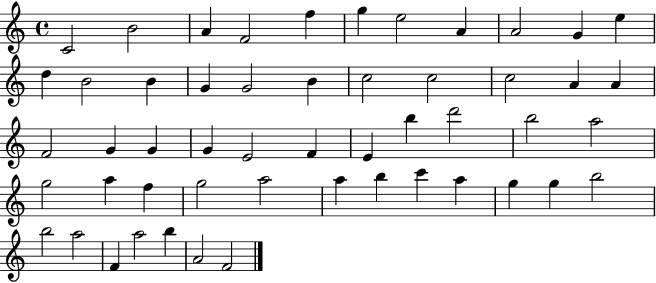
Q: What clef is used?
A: treble